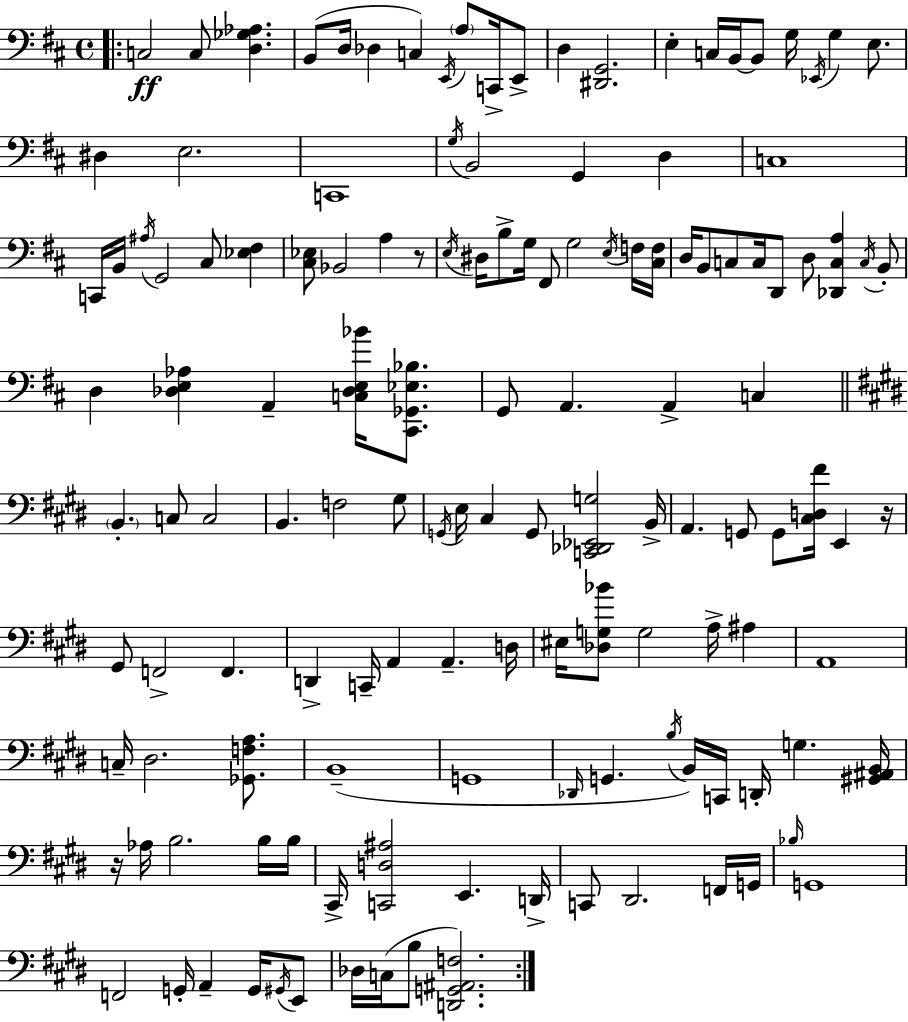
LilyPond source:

{
  \clef bass
  \time 4/4
  \defaultTimeSignature
  \key d \major
  \repeat volta 2 { \bar ".|:" c2\ff c8 <d ges aes>4. | b,8( d16 des4 c4) \acciaccatura { e,16 } \parenthesize a8 c,16-> e,8-> | d4 <dis, g,>2. | e4-. c16 b,16~ b,8 g16 \acciaccatura { ees,16 } g4 e8. | \break dis4 e2. | c,1 | \acciaccatura { g16 } b,2 g,4 d4 | c1 | \break c,16 b,16 \acciaccatura { ais16 } g,2 cis8 <ees fis>4 | <cis ees>8 bes,2 a4 r8 | \acciaccatura { e16 } dis16 b8-> g16 fis,8 g2 \acciaccatura { e16 } f16 <cis f>16 | d16 b,8 c8 c16 d,8 d8 <des, c a>4 \acciaccatura { c16 } b,8-. | \break d4 <des e aes>4 a,4-- <c des e bes'>16 <cis, ges, ees bes>8. | g,8 a,4. a,4-> c4 | \bar "||" \break \key e \major \parenthesize b,4.-. c8 c2 | b,4. f2 gis8 | \acciaccatura { g,16 } e16 cis4 g,8 <c, des, ees, g>2 b,16-> | a,4. g,8 g,8 <cis d fis'>16 e,4 r16 | \break gis,8 f,2-> f,4. | d,4-> c,16-- a,4 a,4.-- d16 | eis16 <des g bes'>8 g2 a16-> ais4 | a,1 | \break c16-- dis2. <ges, f a>8. | b,1--( | g,1 | \grace { des,16 } g,4. \acciaccatura { b16 } b,16) c,16 d,16-. g4. <gis, ais, b,>16 | \break r16 aes16 b2. b16 b16 | cis,16-> <c, d ais>2 e,4. d,16-> | c,8 dis,2. f,16 g,16 | \grace { bes16 } g,1 | \break f,2 g,16-. a,4-- g,16 \acciaccatura { gis,16 } e,8 | des16 c16( b8 <d, g, ais, f>2.) | }
}